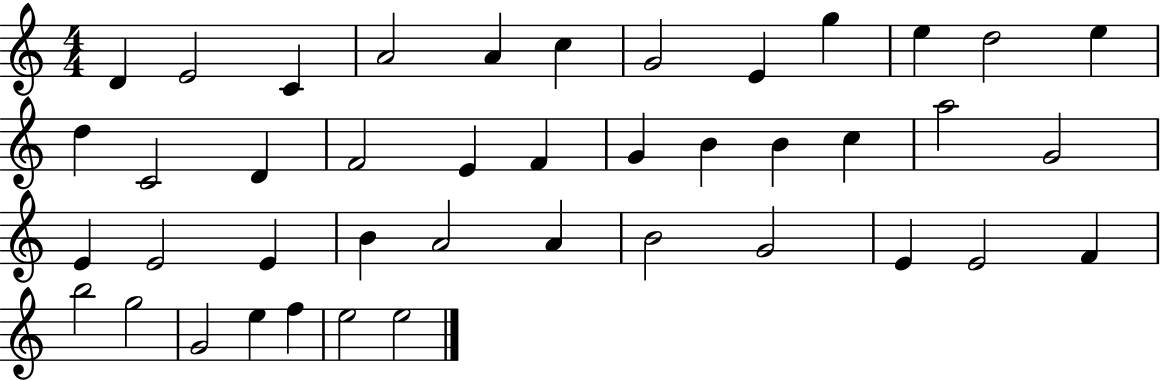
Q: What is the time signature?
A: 4/4